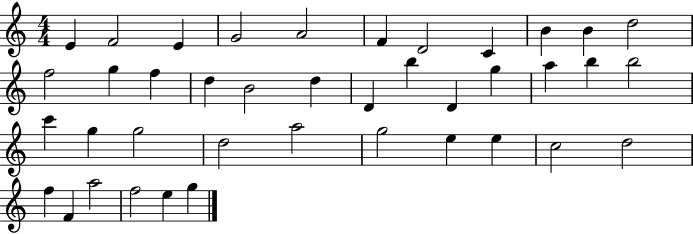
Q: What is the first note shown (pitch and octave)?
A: E4